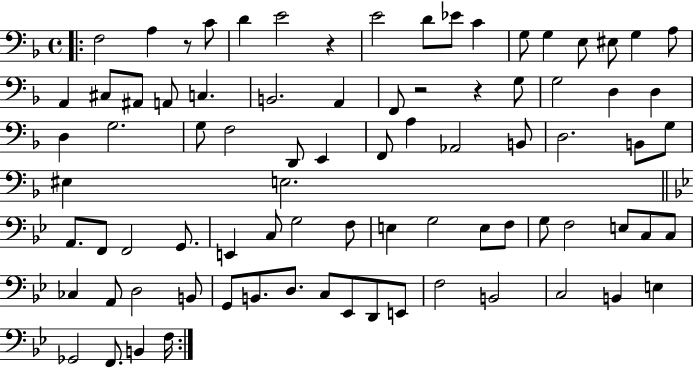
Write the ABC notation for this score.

X:1
T:
M:C
L:1/8
K:F clef=bass
|: F,4 A,2 z C | D2 E4 z2 | E4 D _E C2 | G, G,2 E, ^E, G,2 A, |
A,,2 ^C, ^A,, =A,, =C,3 | =B,,6 A,,2 | F,, z4 z2 G, | G,4 D,2 D,2 |
D,2 G,6 | G, F,4 D,, E,,2 | F,, A,2 _A,,4 =B,, | D,6 =B,, G, |
^E,2 =E,6 ||
K:Bb clef=bass
A,,3/2 F,, F,,4 G,,3/2 | =E,,2 C, G,4 F, | =E,2 G,4 =E, F, | G, F,4 =E, C, C, |
_C,2 A,, D,4 =B,, | G,, =B,,3/2 D,3/2 C, E,, D,, =E,, | F,4 =B,,4 | C,4 =B,,2 =E,2 |
_G,,4 F,,3/2 =B,,2 F,/2 :|